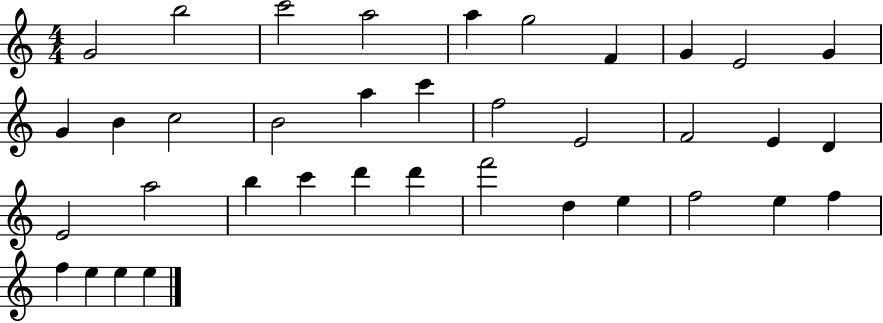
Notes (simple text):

G4/h B5/h C6/h A5/h A5/q G5/h F4/q G4/q E4/h G4/q G4/q B4/q C5/h B4/h A5/q C6/q F5/h E4/h F4/h E4/q D4/q E4/h A5/h B5/q C6/q D6/q D6/q F6/h D5/q E5/q F5/h E5/q F5/q F5/q E5/q E5/q E5/q